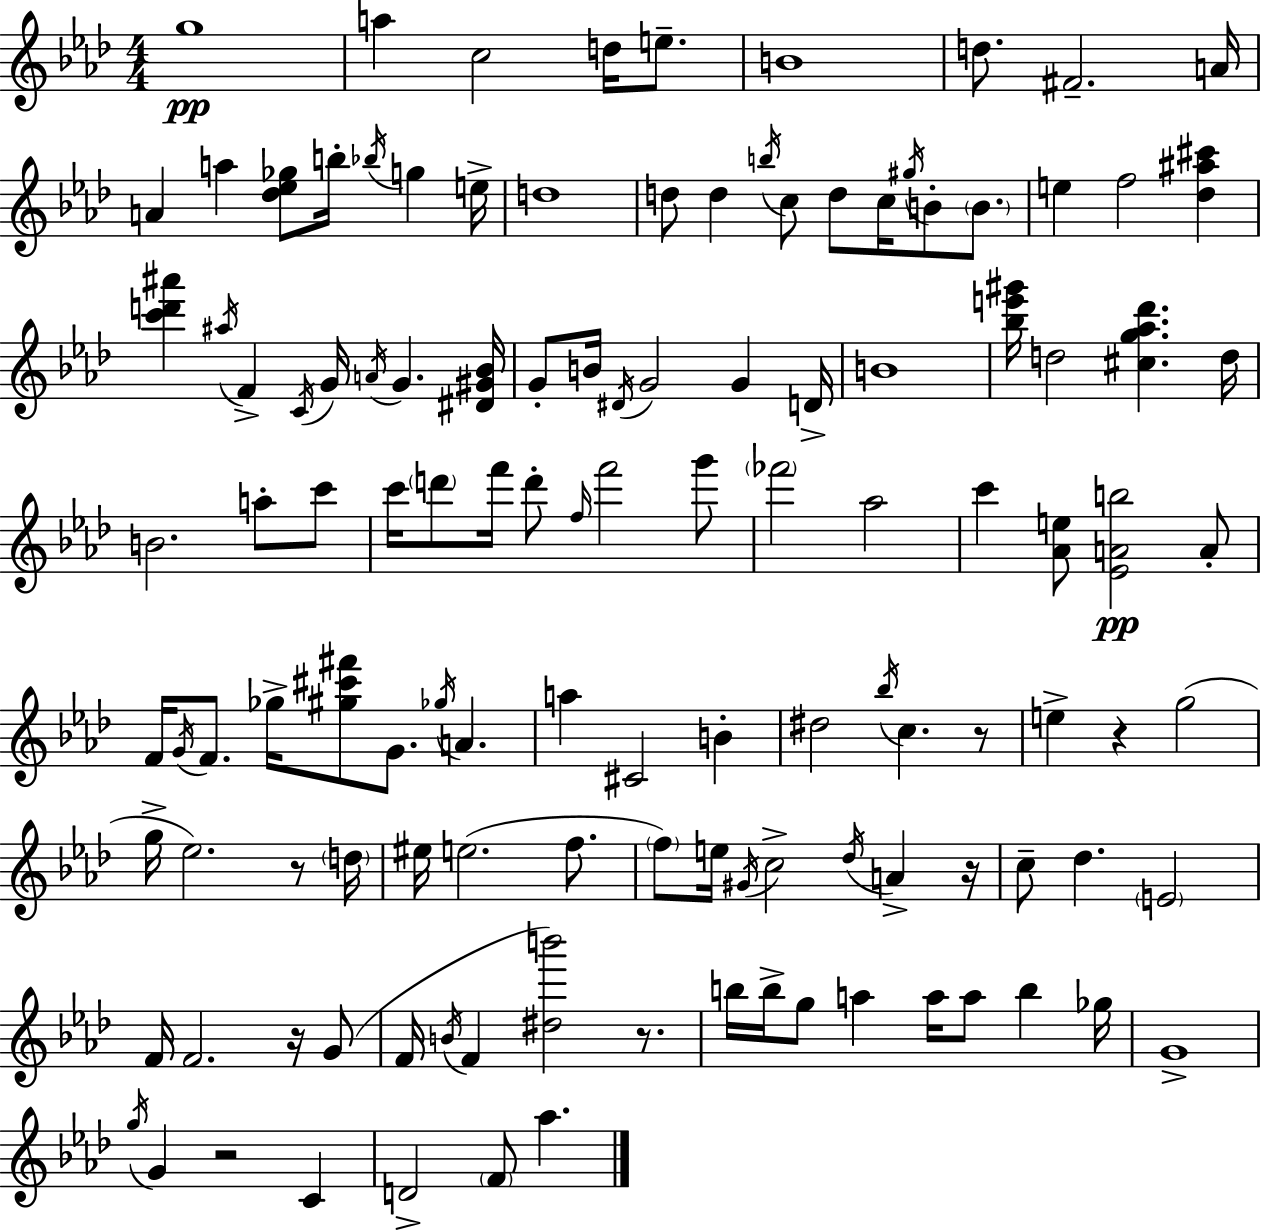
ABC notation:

X:1
T:
M:4/4
L:1/8
K:Ab
!pp!g8 | =a2 c4 =d/2 !tenuto!=e3/2 | =B8 | =d3/2 !tenuto!^F6 =A/2 |
=A2 =a2 [de_g] .=b/2 {/_b/2} =g2 !accent!=e/2 | =d8 | =d =d2 {/=b/2} c =d c/2 {/^g/2} .=B =B3/2 | =e2 f4 [d^a^c']2 |
[c'=d'^a']2 {/^a/2} !accent!F2 {/C/2} G/2 {/=A/2} G3 [^D^GB]/2 | .G =B/2 {/^D/2} G4 G2 !accent!=D/2 | =B8 | [b=e'^g']/2 =d4 [^c=ga_d']3 =d/2 |
=B6 .=a c' | c'/2 =d' f'/2 .=d' {f/2} f'4 g' | _f'4 a4 | c'2 [A=e] !pp![_E=A=b]4 .=A |
F/2 {/G/2} F3/2 !accent!_g/2 [^g^c'^f'] =G3/2 {/_g/2} =A3 | =a2 ^C4 .=B2 | ^d4 {/b/2} c3 z | !accent!=e2 z2 (g4 |
!accent!g/2 e6) z =d/2 | ^e/2 (=e6 f3/2 | f) =e/2 {/^G/2} !accent!c4 {/d/2} !accent!=A2 z/2 | !tenuto!c d3 =E4 |
F/2 F6 z/2 (G | F/2 {/=B/2} F2 [^d=b']4) z3/2 | =b/2 !accent!=b/2 g =a2 =a/2 =a =b2 _g/2 | !accent!G8 |
{/g/2} G2 z4 C2 | !accent!=D4 F a3 |]